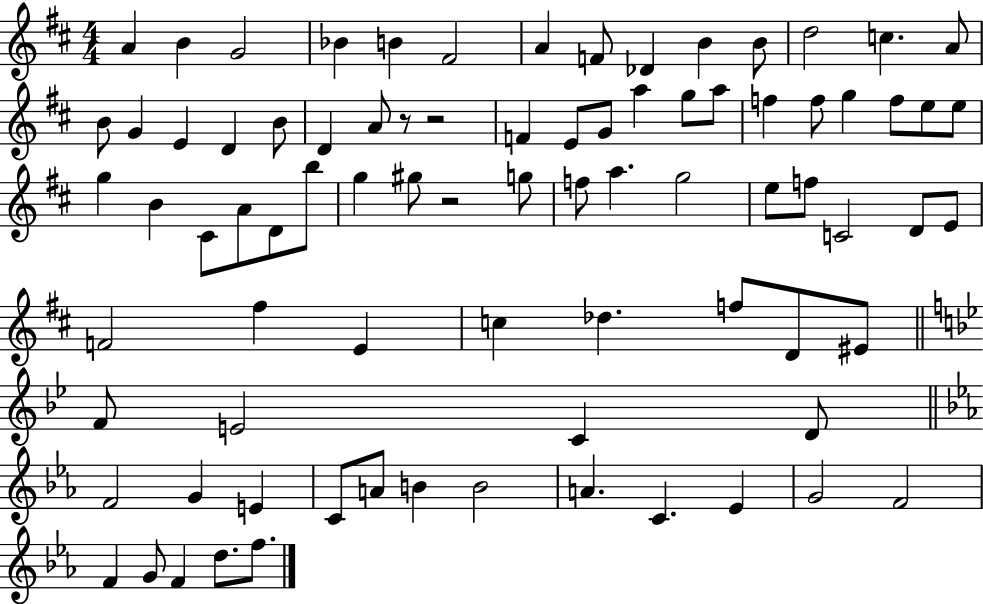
{
  \clef treble
  \numericTimeSignature
  \time 4/4
  \key d \major
  a'4 b'4 g'2 | bes'4 b'4 fis'2 | a'4 f'8 des'4 b'4 b'8 | d''2 c''4. a'8 | \break b'8 g'4 e'4 d'4 b'8 | d'4 a'8 r8 r2 | f'4 e'8 g'8 a''4 g''8 a''8 | f''4 f''8 g''4 f''8 e''8 e''8 | \break g''4 b'4 cis'8 a'8 d'8 b''8 | g''4 gis''8 r2 g''8 | f''8 a''4. g''2 | e''8 f''8 c'2 d'8 e'8 | \break f'2 fis''4 e'4 | c''4 des''4. f''8 d'8 eis'8 | \bar "||" \break \key g \minor f'8 e'2 c'4 d'8 | \bar "||" \break \key ees \major f'2 g'4 e'4 | c'8 a'8 b'4 b'2 | a'4. c'4. ees'4 | g'2 f'2 | \break f'4 g'8 f'4 d''8. f''8. | \bar "|."
}